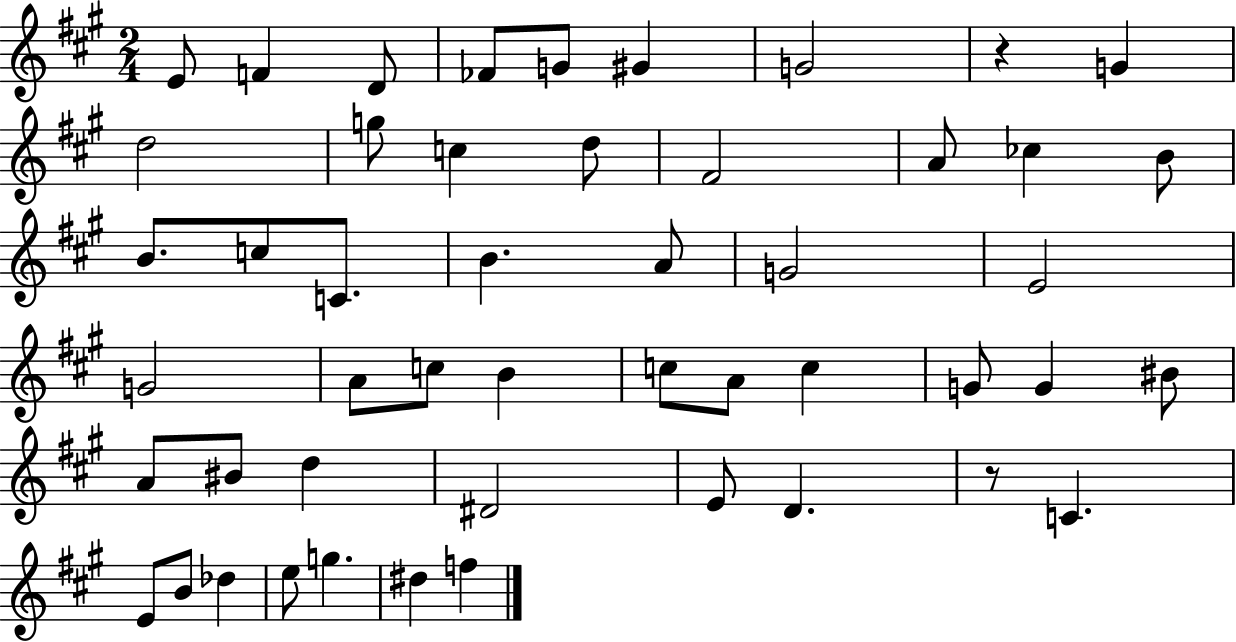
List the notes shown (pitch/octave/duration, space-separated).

E4/e F4/q D4/e Fb4/e G4/e G#4/q G4/h R/q G4/q D5/h G5/e C5/q D5/e F#4/h A4/e Cb5/q B4/e B4/e. C5/e C4/e. B4/q. A4/e G4/h E4/h G4/h A4/e C5/e B4/q C5/e A4/e C5/q G4/e G4/q B#4/e A4/e B#4/e D5/q D#4/h E4/e D4/q. R/e C4/q. E4/e B4/e Db5/q E5/e G5/q. D#5/q F5/q